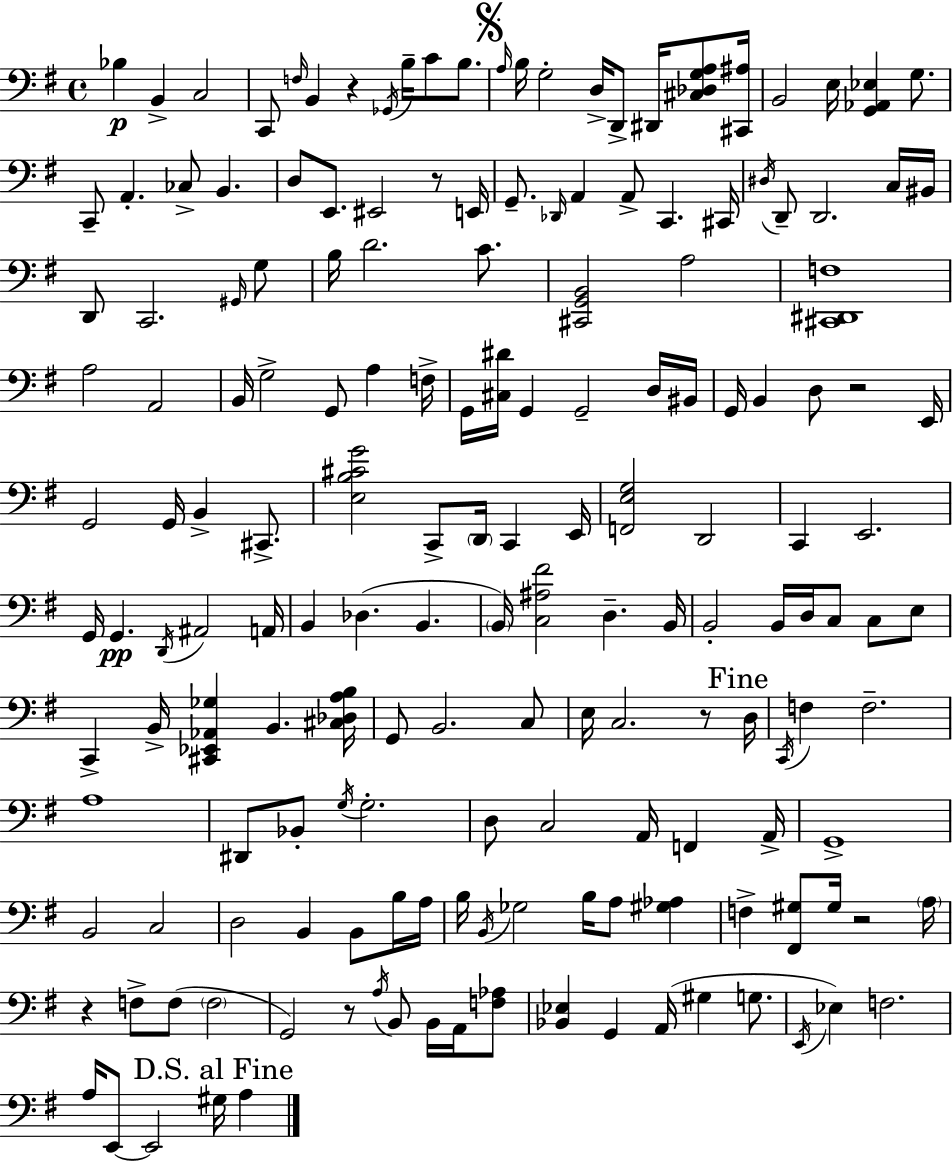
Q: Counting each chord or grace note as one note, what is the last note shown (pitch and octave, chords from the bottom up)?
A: A3